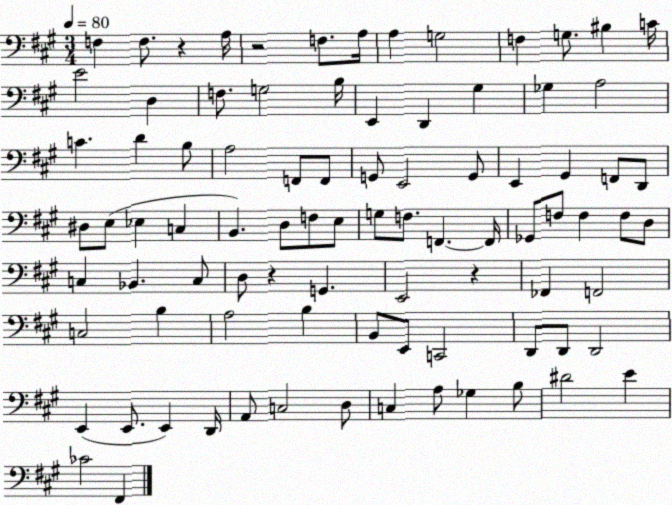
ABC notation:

X:1
T:
M:3/4
L:1/8
Q:1/4=80
K:A clef=bass
=F,2 =F,3/2 z2 A,/2 | z4 =F,3/2 A,/2 | A,2 =G,4 | =F,2 =G,3/2 ^B,2 =C/2 |
E4 D,2 | =F,3/2 =G,4 B,/2 | E,,2 D,,2 G,2 | _G,2 A,4 |
=C3 D2 B, | A,4 =F,, =F,, | =G,, E,,4 =G,, | E,,2 G,,2 =F,, D,, |
^D, (E, _E,2 =C,2 | B,,3) D, =F, E, | =G, =F,3/2 =F,,3- =F,,/2 | _G,, =F, =F,2 =F, D, |
=C,2 _B,,3 =C, | D, z2 =G,,3 | E,,4 z2 | _F,,2 =F,,4 |
=C,4 B,2 | A,4 B,2 | B,, E,, =C,,4 | D,, D,, D,,4 |
(E,,2 E,,3/2 E,,2) D,,/2 | A,, =C,4 D, | =C,2 A, _G,2 B, | ^D4 E2 |
_C4 F,,2 |]